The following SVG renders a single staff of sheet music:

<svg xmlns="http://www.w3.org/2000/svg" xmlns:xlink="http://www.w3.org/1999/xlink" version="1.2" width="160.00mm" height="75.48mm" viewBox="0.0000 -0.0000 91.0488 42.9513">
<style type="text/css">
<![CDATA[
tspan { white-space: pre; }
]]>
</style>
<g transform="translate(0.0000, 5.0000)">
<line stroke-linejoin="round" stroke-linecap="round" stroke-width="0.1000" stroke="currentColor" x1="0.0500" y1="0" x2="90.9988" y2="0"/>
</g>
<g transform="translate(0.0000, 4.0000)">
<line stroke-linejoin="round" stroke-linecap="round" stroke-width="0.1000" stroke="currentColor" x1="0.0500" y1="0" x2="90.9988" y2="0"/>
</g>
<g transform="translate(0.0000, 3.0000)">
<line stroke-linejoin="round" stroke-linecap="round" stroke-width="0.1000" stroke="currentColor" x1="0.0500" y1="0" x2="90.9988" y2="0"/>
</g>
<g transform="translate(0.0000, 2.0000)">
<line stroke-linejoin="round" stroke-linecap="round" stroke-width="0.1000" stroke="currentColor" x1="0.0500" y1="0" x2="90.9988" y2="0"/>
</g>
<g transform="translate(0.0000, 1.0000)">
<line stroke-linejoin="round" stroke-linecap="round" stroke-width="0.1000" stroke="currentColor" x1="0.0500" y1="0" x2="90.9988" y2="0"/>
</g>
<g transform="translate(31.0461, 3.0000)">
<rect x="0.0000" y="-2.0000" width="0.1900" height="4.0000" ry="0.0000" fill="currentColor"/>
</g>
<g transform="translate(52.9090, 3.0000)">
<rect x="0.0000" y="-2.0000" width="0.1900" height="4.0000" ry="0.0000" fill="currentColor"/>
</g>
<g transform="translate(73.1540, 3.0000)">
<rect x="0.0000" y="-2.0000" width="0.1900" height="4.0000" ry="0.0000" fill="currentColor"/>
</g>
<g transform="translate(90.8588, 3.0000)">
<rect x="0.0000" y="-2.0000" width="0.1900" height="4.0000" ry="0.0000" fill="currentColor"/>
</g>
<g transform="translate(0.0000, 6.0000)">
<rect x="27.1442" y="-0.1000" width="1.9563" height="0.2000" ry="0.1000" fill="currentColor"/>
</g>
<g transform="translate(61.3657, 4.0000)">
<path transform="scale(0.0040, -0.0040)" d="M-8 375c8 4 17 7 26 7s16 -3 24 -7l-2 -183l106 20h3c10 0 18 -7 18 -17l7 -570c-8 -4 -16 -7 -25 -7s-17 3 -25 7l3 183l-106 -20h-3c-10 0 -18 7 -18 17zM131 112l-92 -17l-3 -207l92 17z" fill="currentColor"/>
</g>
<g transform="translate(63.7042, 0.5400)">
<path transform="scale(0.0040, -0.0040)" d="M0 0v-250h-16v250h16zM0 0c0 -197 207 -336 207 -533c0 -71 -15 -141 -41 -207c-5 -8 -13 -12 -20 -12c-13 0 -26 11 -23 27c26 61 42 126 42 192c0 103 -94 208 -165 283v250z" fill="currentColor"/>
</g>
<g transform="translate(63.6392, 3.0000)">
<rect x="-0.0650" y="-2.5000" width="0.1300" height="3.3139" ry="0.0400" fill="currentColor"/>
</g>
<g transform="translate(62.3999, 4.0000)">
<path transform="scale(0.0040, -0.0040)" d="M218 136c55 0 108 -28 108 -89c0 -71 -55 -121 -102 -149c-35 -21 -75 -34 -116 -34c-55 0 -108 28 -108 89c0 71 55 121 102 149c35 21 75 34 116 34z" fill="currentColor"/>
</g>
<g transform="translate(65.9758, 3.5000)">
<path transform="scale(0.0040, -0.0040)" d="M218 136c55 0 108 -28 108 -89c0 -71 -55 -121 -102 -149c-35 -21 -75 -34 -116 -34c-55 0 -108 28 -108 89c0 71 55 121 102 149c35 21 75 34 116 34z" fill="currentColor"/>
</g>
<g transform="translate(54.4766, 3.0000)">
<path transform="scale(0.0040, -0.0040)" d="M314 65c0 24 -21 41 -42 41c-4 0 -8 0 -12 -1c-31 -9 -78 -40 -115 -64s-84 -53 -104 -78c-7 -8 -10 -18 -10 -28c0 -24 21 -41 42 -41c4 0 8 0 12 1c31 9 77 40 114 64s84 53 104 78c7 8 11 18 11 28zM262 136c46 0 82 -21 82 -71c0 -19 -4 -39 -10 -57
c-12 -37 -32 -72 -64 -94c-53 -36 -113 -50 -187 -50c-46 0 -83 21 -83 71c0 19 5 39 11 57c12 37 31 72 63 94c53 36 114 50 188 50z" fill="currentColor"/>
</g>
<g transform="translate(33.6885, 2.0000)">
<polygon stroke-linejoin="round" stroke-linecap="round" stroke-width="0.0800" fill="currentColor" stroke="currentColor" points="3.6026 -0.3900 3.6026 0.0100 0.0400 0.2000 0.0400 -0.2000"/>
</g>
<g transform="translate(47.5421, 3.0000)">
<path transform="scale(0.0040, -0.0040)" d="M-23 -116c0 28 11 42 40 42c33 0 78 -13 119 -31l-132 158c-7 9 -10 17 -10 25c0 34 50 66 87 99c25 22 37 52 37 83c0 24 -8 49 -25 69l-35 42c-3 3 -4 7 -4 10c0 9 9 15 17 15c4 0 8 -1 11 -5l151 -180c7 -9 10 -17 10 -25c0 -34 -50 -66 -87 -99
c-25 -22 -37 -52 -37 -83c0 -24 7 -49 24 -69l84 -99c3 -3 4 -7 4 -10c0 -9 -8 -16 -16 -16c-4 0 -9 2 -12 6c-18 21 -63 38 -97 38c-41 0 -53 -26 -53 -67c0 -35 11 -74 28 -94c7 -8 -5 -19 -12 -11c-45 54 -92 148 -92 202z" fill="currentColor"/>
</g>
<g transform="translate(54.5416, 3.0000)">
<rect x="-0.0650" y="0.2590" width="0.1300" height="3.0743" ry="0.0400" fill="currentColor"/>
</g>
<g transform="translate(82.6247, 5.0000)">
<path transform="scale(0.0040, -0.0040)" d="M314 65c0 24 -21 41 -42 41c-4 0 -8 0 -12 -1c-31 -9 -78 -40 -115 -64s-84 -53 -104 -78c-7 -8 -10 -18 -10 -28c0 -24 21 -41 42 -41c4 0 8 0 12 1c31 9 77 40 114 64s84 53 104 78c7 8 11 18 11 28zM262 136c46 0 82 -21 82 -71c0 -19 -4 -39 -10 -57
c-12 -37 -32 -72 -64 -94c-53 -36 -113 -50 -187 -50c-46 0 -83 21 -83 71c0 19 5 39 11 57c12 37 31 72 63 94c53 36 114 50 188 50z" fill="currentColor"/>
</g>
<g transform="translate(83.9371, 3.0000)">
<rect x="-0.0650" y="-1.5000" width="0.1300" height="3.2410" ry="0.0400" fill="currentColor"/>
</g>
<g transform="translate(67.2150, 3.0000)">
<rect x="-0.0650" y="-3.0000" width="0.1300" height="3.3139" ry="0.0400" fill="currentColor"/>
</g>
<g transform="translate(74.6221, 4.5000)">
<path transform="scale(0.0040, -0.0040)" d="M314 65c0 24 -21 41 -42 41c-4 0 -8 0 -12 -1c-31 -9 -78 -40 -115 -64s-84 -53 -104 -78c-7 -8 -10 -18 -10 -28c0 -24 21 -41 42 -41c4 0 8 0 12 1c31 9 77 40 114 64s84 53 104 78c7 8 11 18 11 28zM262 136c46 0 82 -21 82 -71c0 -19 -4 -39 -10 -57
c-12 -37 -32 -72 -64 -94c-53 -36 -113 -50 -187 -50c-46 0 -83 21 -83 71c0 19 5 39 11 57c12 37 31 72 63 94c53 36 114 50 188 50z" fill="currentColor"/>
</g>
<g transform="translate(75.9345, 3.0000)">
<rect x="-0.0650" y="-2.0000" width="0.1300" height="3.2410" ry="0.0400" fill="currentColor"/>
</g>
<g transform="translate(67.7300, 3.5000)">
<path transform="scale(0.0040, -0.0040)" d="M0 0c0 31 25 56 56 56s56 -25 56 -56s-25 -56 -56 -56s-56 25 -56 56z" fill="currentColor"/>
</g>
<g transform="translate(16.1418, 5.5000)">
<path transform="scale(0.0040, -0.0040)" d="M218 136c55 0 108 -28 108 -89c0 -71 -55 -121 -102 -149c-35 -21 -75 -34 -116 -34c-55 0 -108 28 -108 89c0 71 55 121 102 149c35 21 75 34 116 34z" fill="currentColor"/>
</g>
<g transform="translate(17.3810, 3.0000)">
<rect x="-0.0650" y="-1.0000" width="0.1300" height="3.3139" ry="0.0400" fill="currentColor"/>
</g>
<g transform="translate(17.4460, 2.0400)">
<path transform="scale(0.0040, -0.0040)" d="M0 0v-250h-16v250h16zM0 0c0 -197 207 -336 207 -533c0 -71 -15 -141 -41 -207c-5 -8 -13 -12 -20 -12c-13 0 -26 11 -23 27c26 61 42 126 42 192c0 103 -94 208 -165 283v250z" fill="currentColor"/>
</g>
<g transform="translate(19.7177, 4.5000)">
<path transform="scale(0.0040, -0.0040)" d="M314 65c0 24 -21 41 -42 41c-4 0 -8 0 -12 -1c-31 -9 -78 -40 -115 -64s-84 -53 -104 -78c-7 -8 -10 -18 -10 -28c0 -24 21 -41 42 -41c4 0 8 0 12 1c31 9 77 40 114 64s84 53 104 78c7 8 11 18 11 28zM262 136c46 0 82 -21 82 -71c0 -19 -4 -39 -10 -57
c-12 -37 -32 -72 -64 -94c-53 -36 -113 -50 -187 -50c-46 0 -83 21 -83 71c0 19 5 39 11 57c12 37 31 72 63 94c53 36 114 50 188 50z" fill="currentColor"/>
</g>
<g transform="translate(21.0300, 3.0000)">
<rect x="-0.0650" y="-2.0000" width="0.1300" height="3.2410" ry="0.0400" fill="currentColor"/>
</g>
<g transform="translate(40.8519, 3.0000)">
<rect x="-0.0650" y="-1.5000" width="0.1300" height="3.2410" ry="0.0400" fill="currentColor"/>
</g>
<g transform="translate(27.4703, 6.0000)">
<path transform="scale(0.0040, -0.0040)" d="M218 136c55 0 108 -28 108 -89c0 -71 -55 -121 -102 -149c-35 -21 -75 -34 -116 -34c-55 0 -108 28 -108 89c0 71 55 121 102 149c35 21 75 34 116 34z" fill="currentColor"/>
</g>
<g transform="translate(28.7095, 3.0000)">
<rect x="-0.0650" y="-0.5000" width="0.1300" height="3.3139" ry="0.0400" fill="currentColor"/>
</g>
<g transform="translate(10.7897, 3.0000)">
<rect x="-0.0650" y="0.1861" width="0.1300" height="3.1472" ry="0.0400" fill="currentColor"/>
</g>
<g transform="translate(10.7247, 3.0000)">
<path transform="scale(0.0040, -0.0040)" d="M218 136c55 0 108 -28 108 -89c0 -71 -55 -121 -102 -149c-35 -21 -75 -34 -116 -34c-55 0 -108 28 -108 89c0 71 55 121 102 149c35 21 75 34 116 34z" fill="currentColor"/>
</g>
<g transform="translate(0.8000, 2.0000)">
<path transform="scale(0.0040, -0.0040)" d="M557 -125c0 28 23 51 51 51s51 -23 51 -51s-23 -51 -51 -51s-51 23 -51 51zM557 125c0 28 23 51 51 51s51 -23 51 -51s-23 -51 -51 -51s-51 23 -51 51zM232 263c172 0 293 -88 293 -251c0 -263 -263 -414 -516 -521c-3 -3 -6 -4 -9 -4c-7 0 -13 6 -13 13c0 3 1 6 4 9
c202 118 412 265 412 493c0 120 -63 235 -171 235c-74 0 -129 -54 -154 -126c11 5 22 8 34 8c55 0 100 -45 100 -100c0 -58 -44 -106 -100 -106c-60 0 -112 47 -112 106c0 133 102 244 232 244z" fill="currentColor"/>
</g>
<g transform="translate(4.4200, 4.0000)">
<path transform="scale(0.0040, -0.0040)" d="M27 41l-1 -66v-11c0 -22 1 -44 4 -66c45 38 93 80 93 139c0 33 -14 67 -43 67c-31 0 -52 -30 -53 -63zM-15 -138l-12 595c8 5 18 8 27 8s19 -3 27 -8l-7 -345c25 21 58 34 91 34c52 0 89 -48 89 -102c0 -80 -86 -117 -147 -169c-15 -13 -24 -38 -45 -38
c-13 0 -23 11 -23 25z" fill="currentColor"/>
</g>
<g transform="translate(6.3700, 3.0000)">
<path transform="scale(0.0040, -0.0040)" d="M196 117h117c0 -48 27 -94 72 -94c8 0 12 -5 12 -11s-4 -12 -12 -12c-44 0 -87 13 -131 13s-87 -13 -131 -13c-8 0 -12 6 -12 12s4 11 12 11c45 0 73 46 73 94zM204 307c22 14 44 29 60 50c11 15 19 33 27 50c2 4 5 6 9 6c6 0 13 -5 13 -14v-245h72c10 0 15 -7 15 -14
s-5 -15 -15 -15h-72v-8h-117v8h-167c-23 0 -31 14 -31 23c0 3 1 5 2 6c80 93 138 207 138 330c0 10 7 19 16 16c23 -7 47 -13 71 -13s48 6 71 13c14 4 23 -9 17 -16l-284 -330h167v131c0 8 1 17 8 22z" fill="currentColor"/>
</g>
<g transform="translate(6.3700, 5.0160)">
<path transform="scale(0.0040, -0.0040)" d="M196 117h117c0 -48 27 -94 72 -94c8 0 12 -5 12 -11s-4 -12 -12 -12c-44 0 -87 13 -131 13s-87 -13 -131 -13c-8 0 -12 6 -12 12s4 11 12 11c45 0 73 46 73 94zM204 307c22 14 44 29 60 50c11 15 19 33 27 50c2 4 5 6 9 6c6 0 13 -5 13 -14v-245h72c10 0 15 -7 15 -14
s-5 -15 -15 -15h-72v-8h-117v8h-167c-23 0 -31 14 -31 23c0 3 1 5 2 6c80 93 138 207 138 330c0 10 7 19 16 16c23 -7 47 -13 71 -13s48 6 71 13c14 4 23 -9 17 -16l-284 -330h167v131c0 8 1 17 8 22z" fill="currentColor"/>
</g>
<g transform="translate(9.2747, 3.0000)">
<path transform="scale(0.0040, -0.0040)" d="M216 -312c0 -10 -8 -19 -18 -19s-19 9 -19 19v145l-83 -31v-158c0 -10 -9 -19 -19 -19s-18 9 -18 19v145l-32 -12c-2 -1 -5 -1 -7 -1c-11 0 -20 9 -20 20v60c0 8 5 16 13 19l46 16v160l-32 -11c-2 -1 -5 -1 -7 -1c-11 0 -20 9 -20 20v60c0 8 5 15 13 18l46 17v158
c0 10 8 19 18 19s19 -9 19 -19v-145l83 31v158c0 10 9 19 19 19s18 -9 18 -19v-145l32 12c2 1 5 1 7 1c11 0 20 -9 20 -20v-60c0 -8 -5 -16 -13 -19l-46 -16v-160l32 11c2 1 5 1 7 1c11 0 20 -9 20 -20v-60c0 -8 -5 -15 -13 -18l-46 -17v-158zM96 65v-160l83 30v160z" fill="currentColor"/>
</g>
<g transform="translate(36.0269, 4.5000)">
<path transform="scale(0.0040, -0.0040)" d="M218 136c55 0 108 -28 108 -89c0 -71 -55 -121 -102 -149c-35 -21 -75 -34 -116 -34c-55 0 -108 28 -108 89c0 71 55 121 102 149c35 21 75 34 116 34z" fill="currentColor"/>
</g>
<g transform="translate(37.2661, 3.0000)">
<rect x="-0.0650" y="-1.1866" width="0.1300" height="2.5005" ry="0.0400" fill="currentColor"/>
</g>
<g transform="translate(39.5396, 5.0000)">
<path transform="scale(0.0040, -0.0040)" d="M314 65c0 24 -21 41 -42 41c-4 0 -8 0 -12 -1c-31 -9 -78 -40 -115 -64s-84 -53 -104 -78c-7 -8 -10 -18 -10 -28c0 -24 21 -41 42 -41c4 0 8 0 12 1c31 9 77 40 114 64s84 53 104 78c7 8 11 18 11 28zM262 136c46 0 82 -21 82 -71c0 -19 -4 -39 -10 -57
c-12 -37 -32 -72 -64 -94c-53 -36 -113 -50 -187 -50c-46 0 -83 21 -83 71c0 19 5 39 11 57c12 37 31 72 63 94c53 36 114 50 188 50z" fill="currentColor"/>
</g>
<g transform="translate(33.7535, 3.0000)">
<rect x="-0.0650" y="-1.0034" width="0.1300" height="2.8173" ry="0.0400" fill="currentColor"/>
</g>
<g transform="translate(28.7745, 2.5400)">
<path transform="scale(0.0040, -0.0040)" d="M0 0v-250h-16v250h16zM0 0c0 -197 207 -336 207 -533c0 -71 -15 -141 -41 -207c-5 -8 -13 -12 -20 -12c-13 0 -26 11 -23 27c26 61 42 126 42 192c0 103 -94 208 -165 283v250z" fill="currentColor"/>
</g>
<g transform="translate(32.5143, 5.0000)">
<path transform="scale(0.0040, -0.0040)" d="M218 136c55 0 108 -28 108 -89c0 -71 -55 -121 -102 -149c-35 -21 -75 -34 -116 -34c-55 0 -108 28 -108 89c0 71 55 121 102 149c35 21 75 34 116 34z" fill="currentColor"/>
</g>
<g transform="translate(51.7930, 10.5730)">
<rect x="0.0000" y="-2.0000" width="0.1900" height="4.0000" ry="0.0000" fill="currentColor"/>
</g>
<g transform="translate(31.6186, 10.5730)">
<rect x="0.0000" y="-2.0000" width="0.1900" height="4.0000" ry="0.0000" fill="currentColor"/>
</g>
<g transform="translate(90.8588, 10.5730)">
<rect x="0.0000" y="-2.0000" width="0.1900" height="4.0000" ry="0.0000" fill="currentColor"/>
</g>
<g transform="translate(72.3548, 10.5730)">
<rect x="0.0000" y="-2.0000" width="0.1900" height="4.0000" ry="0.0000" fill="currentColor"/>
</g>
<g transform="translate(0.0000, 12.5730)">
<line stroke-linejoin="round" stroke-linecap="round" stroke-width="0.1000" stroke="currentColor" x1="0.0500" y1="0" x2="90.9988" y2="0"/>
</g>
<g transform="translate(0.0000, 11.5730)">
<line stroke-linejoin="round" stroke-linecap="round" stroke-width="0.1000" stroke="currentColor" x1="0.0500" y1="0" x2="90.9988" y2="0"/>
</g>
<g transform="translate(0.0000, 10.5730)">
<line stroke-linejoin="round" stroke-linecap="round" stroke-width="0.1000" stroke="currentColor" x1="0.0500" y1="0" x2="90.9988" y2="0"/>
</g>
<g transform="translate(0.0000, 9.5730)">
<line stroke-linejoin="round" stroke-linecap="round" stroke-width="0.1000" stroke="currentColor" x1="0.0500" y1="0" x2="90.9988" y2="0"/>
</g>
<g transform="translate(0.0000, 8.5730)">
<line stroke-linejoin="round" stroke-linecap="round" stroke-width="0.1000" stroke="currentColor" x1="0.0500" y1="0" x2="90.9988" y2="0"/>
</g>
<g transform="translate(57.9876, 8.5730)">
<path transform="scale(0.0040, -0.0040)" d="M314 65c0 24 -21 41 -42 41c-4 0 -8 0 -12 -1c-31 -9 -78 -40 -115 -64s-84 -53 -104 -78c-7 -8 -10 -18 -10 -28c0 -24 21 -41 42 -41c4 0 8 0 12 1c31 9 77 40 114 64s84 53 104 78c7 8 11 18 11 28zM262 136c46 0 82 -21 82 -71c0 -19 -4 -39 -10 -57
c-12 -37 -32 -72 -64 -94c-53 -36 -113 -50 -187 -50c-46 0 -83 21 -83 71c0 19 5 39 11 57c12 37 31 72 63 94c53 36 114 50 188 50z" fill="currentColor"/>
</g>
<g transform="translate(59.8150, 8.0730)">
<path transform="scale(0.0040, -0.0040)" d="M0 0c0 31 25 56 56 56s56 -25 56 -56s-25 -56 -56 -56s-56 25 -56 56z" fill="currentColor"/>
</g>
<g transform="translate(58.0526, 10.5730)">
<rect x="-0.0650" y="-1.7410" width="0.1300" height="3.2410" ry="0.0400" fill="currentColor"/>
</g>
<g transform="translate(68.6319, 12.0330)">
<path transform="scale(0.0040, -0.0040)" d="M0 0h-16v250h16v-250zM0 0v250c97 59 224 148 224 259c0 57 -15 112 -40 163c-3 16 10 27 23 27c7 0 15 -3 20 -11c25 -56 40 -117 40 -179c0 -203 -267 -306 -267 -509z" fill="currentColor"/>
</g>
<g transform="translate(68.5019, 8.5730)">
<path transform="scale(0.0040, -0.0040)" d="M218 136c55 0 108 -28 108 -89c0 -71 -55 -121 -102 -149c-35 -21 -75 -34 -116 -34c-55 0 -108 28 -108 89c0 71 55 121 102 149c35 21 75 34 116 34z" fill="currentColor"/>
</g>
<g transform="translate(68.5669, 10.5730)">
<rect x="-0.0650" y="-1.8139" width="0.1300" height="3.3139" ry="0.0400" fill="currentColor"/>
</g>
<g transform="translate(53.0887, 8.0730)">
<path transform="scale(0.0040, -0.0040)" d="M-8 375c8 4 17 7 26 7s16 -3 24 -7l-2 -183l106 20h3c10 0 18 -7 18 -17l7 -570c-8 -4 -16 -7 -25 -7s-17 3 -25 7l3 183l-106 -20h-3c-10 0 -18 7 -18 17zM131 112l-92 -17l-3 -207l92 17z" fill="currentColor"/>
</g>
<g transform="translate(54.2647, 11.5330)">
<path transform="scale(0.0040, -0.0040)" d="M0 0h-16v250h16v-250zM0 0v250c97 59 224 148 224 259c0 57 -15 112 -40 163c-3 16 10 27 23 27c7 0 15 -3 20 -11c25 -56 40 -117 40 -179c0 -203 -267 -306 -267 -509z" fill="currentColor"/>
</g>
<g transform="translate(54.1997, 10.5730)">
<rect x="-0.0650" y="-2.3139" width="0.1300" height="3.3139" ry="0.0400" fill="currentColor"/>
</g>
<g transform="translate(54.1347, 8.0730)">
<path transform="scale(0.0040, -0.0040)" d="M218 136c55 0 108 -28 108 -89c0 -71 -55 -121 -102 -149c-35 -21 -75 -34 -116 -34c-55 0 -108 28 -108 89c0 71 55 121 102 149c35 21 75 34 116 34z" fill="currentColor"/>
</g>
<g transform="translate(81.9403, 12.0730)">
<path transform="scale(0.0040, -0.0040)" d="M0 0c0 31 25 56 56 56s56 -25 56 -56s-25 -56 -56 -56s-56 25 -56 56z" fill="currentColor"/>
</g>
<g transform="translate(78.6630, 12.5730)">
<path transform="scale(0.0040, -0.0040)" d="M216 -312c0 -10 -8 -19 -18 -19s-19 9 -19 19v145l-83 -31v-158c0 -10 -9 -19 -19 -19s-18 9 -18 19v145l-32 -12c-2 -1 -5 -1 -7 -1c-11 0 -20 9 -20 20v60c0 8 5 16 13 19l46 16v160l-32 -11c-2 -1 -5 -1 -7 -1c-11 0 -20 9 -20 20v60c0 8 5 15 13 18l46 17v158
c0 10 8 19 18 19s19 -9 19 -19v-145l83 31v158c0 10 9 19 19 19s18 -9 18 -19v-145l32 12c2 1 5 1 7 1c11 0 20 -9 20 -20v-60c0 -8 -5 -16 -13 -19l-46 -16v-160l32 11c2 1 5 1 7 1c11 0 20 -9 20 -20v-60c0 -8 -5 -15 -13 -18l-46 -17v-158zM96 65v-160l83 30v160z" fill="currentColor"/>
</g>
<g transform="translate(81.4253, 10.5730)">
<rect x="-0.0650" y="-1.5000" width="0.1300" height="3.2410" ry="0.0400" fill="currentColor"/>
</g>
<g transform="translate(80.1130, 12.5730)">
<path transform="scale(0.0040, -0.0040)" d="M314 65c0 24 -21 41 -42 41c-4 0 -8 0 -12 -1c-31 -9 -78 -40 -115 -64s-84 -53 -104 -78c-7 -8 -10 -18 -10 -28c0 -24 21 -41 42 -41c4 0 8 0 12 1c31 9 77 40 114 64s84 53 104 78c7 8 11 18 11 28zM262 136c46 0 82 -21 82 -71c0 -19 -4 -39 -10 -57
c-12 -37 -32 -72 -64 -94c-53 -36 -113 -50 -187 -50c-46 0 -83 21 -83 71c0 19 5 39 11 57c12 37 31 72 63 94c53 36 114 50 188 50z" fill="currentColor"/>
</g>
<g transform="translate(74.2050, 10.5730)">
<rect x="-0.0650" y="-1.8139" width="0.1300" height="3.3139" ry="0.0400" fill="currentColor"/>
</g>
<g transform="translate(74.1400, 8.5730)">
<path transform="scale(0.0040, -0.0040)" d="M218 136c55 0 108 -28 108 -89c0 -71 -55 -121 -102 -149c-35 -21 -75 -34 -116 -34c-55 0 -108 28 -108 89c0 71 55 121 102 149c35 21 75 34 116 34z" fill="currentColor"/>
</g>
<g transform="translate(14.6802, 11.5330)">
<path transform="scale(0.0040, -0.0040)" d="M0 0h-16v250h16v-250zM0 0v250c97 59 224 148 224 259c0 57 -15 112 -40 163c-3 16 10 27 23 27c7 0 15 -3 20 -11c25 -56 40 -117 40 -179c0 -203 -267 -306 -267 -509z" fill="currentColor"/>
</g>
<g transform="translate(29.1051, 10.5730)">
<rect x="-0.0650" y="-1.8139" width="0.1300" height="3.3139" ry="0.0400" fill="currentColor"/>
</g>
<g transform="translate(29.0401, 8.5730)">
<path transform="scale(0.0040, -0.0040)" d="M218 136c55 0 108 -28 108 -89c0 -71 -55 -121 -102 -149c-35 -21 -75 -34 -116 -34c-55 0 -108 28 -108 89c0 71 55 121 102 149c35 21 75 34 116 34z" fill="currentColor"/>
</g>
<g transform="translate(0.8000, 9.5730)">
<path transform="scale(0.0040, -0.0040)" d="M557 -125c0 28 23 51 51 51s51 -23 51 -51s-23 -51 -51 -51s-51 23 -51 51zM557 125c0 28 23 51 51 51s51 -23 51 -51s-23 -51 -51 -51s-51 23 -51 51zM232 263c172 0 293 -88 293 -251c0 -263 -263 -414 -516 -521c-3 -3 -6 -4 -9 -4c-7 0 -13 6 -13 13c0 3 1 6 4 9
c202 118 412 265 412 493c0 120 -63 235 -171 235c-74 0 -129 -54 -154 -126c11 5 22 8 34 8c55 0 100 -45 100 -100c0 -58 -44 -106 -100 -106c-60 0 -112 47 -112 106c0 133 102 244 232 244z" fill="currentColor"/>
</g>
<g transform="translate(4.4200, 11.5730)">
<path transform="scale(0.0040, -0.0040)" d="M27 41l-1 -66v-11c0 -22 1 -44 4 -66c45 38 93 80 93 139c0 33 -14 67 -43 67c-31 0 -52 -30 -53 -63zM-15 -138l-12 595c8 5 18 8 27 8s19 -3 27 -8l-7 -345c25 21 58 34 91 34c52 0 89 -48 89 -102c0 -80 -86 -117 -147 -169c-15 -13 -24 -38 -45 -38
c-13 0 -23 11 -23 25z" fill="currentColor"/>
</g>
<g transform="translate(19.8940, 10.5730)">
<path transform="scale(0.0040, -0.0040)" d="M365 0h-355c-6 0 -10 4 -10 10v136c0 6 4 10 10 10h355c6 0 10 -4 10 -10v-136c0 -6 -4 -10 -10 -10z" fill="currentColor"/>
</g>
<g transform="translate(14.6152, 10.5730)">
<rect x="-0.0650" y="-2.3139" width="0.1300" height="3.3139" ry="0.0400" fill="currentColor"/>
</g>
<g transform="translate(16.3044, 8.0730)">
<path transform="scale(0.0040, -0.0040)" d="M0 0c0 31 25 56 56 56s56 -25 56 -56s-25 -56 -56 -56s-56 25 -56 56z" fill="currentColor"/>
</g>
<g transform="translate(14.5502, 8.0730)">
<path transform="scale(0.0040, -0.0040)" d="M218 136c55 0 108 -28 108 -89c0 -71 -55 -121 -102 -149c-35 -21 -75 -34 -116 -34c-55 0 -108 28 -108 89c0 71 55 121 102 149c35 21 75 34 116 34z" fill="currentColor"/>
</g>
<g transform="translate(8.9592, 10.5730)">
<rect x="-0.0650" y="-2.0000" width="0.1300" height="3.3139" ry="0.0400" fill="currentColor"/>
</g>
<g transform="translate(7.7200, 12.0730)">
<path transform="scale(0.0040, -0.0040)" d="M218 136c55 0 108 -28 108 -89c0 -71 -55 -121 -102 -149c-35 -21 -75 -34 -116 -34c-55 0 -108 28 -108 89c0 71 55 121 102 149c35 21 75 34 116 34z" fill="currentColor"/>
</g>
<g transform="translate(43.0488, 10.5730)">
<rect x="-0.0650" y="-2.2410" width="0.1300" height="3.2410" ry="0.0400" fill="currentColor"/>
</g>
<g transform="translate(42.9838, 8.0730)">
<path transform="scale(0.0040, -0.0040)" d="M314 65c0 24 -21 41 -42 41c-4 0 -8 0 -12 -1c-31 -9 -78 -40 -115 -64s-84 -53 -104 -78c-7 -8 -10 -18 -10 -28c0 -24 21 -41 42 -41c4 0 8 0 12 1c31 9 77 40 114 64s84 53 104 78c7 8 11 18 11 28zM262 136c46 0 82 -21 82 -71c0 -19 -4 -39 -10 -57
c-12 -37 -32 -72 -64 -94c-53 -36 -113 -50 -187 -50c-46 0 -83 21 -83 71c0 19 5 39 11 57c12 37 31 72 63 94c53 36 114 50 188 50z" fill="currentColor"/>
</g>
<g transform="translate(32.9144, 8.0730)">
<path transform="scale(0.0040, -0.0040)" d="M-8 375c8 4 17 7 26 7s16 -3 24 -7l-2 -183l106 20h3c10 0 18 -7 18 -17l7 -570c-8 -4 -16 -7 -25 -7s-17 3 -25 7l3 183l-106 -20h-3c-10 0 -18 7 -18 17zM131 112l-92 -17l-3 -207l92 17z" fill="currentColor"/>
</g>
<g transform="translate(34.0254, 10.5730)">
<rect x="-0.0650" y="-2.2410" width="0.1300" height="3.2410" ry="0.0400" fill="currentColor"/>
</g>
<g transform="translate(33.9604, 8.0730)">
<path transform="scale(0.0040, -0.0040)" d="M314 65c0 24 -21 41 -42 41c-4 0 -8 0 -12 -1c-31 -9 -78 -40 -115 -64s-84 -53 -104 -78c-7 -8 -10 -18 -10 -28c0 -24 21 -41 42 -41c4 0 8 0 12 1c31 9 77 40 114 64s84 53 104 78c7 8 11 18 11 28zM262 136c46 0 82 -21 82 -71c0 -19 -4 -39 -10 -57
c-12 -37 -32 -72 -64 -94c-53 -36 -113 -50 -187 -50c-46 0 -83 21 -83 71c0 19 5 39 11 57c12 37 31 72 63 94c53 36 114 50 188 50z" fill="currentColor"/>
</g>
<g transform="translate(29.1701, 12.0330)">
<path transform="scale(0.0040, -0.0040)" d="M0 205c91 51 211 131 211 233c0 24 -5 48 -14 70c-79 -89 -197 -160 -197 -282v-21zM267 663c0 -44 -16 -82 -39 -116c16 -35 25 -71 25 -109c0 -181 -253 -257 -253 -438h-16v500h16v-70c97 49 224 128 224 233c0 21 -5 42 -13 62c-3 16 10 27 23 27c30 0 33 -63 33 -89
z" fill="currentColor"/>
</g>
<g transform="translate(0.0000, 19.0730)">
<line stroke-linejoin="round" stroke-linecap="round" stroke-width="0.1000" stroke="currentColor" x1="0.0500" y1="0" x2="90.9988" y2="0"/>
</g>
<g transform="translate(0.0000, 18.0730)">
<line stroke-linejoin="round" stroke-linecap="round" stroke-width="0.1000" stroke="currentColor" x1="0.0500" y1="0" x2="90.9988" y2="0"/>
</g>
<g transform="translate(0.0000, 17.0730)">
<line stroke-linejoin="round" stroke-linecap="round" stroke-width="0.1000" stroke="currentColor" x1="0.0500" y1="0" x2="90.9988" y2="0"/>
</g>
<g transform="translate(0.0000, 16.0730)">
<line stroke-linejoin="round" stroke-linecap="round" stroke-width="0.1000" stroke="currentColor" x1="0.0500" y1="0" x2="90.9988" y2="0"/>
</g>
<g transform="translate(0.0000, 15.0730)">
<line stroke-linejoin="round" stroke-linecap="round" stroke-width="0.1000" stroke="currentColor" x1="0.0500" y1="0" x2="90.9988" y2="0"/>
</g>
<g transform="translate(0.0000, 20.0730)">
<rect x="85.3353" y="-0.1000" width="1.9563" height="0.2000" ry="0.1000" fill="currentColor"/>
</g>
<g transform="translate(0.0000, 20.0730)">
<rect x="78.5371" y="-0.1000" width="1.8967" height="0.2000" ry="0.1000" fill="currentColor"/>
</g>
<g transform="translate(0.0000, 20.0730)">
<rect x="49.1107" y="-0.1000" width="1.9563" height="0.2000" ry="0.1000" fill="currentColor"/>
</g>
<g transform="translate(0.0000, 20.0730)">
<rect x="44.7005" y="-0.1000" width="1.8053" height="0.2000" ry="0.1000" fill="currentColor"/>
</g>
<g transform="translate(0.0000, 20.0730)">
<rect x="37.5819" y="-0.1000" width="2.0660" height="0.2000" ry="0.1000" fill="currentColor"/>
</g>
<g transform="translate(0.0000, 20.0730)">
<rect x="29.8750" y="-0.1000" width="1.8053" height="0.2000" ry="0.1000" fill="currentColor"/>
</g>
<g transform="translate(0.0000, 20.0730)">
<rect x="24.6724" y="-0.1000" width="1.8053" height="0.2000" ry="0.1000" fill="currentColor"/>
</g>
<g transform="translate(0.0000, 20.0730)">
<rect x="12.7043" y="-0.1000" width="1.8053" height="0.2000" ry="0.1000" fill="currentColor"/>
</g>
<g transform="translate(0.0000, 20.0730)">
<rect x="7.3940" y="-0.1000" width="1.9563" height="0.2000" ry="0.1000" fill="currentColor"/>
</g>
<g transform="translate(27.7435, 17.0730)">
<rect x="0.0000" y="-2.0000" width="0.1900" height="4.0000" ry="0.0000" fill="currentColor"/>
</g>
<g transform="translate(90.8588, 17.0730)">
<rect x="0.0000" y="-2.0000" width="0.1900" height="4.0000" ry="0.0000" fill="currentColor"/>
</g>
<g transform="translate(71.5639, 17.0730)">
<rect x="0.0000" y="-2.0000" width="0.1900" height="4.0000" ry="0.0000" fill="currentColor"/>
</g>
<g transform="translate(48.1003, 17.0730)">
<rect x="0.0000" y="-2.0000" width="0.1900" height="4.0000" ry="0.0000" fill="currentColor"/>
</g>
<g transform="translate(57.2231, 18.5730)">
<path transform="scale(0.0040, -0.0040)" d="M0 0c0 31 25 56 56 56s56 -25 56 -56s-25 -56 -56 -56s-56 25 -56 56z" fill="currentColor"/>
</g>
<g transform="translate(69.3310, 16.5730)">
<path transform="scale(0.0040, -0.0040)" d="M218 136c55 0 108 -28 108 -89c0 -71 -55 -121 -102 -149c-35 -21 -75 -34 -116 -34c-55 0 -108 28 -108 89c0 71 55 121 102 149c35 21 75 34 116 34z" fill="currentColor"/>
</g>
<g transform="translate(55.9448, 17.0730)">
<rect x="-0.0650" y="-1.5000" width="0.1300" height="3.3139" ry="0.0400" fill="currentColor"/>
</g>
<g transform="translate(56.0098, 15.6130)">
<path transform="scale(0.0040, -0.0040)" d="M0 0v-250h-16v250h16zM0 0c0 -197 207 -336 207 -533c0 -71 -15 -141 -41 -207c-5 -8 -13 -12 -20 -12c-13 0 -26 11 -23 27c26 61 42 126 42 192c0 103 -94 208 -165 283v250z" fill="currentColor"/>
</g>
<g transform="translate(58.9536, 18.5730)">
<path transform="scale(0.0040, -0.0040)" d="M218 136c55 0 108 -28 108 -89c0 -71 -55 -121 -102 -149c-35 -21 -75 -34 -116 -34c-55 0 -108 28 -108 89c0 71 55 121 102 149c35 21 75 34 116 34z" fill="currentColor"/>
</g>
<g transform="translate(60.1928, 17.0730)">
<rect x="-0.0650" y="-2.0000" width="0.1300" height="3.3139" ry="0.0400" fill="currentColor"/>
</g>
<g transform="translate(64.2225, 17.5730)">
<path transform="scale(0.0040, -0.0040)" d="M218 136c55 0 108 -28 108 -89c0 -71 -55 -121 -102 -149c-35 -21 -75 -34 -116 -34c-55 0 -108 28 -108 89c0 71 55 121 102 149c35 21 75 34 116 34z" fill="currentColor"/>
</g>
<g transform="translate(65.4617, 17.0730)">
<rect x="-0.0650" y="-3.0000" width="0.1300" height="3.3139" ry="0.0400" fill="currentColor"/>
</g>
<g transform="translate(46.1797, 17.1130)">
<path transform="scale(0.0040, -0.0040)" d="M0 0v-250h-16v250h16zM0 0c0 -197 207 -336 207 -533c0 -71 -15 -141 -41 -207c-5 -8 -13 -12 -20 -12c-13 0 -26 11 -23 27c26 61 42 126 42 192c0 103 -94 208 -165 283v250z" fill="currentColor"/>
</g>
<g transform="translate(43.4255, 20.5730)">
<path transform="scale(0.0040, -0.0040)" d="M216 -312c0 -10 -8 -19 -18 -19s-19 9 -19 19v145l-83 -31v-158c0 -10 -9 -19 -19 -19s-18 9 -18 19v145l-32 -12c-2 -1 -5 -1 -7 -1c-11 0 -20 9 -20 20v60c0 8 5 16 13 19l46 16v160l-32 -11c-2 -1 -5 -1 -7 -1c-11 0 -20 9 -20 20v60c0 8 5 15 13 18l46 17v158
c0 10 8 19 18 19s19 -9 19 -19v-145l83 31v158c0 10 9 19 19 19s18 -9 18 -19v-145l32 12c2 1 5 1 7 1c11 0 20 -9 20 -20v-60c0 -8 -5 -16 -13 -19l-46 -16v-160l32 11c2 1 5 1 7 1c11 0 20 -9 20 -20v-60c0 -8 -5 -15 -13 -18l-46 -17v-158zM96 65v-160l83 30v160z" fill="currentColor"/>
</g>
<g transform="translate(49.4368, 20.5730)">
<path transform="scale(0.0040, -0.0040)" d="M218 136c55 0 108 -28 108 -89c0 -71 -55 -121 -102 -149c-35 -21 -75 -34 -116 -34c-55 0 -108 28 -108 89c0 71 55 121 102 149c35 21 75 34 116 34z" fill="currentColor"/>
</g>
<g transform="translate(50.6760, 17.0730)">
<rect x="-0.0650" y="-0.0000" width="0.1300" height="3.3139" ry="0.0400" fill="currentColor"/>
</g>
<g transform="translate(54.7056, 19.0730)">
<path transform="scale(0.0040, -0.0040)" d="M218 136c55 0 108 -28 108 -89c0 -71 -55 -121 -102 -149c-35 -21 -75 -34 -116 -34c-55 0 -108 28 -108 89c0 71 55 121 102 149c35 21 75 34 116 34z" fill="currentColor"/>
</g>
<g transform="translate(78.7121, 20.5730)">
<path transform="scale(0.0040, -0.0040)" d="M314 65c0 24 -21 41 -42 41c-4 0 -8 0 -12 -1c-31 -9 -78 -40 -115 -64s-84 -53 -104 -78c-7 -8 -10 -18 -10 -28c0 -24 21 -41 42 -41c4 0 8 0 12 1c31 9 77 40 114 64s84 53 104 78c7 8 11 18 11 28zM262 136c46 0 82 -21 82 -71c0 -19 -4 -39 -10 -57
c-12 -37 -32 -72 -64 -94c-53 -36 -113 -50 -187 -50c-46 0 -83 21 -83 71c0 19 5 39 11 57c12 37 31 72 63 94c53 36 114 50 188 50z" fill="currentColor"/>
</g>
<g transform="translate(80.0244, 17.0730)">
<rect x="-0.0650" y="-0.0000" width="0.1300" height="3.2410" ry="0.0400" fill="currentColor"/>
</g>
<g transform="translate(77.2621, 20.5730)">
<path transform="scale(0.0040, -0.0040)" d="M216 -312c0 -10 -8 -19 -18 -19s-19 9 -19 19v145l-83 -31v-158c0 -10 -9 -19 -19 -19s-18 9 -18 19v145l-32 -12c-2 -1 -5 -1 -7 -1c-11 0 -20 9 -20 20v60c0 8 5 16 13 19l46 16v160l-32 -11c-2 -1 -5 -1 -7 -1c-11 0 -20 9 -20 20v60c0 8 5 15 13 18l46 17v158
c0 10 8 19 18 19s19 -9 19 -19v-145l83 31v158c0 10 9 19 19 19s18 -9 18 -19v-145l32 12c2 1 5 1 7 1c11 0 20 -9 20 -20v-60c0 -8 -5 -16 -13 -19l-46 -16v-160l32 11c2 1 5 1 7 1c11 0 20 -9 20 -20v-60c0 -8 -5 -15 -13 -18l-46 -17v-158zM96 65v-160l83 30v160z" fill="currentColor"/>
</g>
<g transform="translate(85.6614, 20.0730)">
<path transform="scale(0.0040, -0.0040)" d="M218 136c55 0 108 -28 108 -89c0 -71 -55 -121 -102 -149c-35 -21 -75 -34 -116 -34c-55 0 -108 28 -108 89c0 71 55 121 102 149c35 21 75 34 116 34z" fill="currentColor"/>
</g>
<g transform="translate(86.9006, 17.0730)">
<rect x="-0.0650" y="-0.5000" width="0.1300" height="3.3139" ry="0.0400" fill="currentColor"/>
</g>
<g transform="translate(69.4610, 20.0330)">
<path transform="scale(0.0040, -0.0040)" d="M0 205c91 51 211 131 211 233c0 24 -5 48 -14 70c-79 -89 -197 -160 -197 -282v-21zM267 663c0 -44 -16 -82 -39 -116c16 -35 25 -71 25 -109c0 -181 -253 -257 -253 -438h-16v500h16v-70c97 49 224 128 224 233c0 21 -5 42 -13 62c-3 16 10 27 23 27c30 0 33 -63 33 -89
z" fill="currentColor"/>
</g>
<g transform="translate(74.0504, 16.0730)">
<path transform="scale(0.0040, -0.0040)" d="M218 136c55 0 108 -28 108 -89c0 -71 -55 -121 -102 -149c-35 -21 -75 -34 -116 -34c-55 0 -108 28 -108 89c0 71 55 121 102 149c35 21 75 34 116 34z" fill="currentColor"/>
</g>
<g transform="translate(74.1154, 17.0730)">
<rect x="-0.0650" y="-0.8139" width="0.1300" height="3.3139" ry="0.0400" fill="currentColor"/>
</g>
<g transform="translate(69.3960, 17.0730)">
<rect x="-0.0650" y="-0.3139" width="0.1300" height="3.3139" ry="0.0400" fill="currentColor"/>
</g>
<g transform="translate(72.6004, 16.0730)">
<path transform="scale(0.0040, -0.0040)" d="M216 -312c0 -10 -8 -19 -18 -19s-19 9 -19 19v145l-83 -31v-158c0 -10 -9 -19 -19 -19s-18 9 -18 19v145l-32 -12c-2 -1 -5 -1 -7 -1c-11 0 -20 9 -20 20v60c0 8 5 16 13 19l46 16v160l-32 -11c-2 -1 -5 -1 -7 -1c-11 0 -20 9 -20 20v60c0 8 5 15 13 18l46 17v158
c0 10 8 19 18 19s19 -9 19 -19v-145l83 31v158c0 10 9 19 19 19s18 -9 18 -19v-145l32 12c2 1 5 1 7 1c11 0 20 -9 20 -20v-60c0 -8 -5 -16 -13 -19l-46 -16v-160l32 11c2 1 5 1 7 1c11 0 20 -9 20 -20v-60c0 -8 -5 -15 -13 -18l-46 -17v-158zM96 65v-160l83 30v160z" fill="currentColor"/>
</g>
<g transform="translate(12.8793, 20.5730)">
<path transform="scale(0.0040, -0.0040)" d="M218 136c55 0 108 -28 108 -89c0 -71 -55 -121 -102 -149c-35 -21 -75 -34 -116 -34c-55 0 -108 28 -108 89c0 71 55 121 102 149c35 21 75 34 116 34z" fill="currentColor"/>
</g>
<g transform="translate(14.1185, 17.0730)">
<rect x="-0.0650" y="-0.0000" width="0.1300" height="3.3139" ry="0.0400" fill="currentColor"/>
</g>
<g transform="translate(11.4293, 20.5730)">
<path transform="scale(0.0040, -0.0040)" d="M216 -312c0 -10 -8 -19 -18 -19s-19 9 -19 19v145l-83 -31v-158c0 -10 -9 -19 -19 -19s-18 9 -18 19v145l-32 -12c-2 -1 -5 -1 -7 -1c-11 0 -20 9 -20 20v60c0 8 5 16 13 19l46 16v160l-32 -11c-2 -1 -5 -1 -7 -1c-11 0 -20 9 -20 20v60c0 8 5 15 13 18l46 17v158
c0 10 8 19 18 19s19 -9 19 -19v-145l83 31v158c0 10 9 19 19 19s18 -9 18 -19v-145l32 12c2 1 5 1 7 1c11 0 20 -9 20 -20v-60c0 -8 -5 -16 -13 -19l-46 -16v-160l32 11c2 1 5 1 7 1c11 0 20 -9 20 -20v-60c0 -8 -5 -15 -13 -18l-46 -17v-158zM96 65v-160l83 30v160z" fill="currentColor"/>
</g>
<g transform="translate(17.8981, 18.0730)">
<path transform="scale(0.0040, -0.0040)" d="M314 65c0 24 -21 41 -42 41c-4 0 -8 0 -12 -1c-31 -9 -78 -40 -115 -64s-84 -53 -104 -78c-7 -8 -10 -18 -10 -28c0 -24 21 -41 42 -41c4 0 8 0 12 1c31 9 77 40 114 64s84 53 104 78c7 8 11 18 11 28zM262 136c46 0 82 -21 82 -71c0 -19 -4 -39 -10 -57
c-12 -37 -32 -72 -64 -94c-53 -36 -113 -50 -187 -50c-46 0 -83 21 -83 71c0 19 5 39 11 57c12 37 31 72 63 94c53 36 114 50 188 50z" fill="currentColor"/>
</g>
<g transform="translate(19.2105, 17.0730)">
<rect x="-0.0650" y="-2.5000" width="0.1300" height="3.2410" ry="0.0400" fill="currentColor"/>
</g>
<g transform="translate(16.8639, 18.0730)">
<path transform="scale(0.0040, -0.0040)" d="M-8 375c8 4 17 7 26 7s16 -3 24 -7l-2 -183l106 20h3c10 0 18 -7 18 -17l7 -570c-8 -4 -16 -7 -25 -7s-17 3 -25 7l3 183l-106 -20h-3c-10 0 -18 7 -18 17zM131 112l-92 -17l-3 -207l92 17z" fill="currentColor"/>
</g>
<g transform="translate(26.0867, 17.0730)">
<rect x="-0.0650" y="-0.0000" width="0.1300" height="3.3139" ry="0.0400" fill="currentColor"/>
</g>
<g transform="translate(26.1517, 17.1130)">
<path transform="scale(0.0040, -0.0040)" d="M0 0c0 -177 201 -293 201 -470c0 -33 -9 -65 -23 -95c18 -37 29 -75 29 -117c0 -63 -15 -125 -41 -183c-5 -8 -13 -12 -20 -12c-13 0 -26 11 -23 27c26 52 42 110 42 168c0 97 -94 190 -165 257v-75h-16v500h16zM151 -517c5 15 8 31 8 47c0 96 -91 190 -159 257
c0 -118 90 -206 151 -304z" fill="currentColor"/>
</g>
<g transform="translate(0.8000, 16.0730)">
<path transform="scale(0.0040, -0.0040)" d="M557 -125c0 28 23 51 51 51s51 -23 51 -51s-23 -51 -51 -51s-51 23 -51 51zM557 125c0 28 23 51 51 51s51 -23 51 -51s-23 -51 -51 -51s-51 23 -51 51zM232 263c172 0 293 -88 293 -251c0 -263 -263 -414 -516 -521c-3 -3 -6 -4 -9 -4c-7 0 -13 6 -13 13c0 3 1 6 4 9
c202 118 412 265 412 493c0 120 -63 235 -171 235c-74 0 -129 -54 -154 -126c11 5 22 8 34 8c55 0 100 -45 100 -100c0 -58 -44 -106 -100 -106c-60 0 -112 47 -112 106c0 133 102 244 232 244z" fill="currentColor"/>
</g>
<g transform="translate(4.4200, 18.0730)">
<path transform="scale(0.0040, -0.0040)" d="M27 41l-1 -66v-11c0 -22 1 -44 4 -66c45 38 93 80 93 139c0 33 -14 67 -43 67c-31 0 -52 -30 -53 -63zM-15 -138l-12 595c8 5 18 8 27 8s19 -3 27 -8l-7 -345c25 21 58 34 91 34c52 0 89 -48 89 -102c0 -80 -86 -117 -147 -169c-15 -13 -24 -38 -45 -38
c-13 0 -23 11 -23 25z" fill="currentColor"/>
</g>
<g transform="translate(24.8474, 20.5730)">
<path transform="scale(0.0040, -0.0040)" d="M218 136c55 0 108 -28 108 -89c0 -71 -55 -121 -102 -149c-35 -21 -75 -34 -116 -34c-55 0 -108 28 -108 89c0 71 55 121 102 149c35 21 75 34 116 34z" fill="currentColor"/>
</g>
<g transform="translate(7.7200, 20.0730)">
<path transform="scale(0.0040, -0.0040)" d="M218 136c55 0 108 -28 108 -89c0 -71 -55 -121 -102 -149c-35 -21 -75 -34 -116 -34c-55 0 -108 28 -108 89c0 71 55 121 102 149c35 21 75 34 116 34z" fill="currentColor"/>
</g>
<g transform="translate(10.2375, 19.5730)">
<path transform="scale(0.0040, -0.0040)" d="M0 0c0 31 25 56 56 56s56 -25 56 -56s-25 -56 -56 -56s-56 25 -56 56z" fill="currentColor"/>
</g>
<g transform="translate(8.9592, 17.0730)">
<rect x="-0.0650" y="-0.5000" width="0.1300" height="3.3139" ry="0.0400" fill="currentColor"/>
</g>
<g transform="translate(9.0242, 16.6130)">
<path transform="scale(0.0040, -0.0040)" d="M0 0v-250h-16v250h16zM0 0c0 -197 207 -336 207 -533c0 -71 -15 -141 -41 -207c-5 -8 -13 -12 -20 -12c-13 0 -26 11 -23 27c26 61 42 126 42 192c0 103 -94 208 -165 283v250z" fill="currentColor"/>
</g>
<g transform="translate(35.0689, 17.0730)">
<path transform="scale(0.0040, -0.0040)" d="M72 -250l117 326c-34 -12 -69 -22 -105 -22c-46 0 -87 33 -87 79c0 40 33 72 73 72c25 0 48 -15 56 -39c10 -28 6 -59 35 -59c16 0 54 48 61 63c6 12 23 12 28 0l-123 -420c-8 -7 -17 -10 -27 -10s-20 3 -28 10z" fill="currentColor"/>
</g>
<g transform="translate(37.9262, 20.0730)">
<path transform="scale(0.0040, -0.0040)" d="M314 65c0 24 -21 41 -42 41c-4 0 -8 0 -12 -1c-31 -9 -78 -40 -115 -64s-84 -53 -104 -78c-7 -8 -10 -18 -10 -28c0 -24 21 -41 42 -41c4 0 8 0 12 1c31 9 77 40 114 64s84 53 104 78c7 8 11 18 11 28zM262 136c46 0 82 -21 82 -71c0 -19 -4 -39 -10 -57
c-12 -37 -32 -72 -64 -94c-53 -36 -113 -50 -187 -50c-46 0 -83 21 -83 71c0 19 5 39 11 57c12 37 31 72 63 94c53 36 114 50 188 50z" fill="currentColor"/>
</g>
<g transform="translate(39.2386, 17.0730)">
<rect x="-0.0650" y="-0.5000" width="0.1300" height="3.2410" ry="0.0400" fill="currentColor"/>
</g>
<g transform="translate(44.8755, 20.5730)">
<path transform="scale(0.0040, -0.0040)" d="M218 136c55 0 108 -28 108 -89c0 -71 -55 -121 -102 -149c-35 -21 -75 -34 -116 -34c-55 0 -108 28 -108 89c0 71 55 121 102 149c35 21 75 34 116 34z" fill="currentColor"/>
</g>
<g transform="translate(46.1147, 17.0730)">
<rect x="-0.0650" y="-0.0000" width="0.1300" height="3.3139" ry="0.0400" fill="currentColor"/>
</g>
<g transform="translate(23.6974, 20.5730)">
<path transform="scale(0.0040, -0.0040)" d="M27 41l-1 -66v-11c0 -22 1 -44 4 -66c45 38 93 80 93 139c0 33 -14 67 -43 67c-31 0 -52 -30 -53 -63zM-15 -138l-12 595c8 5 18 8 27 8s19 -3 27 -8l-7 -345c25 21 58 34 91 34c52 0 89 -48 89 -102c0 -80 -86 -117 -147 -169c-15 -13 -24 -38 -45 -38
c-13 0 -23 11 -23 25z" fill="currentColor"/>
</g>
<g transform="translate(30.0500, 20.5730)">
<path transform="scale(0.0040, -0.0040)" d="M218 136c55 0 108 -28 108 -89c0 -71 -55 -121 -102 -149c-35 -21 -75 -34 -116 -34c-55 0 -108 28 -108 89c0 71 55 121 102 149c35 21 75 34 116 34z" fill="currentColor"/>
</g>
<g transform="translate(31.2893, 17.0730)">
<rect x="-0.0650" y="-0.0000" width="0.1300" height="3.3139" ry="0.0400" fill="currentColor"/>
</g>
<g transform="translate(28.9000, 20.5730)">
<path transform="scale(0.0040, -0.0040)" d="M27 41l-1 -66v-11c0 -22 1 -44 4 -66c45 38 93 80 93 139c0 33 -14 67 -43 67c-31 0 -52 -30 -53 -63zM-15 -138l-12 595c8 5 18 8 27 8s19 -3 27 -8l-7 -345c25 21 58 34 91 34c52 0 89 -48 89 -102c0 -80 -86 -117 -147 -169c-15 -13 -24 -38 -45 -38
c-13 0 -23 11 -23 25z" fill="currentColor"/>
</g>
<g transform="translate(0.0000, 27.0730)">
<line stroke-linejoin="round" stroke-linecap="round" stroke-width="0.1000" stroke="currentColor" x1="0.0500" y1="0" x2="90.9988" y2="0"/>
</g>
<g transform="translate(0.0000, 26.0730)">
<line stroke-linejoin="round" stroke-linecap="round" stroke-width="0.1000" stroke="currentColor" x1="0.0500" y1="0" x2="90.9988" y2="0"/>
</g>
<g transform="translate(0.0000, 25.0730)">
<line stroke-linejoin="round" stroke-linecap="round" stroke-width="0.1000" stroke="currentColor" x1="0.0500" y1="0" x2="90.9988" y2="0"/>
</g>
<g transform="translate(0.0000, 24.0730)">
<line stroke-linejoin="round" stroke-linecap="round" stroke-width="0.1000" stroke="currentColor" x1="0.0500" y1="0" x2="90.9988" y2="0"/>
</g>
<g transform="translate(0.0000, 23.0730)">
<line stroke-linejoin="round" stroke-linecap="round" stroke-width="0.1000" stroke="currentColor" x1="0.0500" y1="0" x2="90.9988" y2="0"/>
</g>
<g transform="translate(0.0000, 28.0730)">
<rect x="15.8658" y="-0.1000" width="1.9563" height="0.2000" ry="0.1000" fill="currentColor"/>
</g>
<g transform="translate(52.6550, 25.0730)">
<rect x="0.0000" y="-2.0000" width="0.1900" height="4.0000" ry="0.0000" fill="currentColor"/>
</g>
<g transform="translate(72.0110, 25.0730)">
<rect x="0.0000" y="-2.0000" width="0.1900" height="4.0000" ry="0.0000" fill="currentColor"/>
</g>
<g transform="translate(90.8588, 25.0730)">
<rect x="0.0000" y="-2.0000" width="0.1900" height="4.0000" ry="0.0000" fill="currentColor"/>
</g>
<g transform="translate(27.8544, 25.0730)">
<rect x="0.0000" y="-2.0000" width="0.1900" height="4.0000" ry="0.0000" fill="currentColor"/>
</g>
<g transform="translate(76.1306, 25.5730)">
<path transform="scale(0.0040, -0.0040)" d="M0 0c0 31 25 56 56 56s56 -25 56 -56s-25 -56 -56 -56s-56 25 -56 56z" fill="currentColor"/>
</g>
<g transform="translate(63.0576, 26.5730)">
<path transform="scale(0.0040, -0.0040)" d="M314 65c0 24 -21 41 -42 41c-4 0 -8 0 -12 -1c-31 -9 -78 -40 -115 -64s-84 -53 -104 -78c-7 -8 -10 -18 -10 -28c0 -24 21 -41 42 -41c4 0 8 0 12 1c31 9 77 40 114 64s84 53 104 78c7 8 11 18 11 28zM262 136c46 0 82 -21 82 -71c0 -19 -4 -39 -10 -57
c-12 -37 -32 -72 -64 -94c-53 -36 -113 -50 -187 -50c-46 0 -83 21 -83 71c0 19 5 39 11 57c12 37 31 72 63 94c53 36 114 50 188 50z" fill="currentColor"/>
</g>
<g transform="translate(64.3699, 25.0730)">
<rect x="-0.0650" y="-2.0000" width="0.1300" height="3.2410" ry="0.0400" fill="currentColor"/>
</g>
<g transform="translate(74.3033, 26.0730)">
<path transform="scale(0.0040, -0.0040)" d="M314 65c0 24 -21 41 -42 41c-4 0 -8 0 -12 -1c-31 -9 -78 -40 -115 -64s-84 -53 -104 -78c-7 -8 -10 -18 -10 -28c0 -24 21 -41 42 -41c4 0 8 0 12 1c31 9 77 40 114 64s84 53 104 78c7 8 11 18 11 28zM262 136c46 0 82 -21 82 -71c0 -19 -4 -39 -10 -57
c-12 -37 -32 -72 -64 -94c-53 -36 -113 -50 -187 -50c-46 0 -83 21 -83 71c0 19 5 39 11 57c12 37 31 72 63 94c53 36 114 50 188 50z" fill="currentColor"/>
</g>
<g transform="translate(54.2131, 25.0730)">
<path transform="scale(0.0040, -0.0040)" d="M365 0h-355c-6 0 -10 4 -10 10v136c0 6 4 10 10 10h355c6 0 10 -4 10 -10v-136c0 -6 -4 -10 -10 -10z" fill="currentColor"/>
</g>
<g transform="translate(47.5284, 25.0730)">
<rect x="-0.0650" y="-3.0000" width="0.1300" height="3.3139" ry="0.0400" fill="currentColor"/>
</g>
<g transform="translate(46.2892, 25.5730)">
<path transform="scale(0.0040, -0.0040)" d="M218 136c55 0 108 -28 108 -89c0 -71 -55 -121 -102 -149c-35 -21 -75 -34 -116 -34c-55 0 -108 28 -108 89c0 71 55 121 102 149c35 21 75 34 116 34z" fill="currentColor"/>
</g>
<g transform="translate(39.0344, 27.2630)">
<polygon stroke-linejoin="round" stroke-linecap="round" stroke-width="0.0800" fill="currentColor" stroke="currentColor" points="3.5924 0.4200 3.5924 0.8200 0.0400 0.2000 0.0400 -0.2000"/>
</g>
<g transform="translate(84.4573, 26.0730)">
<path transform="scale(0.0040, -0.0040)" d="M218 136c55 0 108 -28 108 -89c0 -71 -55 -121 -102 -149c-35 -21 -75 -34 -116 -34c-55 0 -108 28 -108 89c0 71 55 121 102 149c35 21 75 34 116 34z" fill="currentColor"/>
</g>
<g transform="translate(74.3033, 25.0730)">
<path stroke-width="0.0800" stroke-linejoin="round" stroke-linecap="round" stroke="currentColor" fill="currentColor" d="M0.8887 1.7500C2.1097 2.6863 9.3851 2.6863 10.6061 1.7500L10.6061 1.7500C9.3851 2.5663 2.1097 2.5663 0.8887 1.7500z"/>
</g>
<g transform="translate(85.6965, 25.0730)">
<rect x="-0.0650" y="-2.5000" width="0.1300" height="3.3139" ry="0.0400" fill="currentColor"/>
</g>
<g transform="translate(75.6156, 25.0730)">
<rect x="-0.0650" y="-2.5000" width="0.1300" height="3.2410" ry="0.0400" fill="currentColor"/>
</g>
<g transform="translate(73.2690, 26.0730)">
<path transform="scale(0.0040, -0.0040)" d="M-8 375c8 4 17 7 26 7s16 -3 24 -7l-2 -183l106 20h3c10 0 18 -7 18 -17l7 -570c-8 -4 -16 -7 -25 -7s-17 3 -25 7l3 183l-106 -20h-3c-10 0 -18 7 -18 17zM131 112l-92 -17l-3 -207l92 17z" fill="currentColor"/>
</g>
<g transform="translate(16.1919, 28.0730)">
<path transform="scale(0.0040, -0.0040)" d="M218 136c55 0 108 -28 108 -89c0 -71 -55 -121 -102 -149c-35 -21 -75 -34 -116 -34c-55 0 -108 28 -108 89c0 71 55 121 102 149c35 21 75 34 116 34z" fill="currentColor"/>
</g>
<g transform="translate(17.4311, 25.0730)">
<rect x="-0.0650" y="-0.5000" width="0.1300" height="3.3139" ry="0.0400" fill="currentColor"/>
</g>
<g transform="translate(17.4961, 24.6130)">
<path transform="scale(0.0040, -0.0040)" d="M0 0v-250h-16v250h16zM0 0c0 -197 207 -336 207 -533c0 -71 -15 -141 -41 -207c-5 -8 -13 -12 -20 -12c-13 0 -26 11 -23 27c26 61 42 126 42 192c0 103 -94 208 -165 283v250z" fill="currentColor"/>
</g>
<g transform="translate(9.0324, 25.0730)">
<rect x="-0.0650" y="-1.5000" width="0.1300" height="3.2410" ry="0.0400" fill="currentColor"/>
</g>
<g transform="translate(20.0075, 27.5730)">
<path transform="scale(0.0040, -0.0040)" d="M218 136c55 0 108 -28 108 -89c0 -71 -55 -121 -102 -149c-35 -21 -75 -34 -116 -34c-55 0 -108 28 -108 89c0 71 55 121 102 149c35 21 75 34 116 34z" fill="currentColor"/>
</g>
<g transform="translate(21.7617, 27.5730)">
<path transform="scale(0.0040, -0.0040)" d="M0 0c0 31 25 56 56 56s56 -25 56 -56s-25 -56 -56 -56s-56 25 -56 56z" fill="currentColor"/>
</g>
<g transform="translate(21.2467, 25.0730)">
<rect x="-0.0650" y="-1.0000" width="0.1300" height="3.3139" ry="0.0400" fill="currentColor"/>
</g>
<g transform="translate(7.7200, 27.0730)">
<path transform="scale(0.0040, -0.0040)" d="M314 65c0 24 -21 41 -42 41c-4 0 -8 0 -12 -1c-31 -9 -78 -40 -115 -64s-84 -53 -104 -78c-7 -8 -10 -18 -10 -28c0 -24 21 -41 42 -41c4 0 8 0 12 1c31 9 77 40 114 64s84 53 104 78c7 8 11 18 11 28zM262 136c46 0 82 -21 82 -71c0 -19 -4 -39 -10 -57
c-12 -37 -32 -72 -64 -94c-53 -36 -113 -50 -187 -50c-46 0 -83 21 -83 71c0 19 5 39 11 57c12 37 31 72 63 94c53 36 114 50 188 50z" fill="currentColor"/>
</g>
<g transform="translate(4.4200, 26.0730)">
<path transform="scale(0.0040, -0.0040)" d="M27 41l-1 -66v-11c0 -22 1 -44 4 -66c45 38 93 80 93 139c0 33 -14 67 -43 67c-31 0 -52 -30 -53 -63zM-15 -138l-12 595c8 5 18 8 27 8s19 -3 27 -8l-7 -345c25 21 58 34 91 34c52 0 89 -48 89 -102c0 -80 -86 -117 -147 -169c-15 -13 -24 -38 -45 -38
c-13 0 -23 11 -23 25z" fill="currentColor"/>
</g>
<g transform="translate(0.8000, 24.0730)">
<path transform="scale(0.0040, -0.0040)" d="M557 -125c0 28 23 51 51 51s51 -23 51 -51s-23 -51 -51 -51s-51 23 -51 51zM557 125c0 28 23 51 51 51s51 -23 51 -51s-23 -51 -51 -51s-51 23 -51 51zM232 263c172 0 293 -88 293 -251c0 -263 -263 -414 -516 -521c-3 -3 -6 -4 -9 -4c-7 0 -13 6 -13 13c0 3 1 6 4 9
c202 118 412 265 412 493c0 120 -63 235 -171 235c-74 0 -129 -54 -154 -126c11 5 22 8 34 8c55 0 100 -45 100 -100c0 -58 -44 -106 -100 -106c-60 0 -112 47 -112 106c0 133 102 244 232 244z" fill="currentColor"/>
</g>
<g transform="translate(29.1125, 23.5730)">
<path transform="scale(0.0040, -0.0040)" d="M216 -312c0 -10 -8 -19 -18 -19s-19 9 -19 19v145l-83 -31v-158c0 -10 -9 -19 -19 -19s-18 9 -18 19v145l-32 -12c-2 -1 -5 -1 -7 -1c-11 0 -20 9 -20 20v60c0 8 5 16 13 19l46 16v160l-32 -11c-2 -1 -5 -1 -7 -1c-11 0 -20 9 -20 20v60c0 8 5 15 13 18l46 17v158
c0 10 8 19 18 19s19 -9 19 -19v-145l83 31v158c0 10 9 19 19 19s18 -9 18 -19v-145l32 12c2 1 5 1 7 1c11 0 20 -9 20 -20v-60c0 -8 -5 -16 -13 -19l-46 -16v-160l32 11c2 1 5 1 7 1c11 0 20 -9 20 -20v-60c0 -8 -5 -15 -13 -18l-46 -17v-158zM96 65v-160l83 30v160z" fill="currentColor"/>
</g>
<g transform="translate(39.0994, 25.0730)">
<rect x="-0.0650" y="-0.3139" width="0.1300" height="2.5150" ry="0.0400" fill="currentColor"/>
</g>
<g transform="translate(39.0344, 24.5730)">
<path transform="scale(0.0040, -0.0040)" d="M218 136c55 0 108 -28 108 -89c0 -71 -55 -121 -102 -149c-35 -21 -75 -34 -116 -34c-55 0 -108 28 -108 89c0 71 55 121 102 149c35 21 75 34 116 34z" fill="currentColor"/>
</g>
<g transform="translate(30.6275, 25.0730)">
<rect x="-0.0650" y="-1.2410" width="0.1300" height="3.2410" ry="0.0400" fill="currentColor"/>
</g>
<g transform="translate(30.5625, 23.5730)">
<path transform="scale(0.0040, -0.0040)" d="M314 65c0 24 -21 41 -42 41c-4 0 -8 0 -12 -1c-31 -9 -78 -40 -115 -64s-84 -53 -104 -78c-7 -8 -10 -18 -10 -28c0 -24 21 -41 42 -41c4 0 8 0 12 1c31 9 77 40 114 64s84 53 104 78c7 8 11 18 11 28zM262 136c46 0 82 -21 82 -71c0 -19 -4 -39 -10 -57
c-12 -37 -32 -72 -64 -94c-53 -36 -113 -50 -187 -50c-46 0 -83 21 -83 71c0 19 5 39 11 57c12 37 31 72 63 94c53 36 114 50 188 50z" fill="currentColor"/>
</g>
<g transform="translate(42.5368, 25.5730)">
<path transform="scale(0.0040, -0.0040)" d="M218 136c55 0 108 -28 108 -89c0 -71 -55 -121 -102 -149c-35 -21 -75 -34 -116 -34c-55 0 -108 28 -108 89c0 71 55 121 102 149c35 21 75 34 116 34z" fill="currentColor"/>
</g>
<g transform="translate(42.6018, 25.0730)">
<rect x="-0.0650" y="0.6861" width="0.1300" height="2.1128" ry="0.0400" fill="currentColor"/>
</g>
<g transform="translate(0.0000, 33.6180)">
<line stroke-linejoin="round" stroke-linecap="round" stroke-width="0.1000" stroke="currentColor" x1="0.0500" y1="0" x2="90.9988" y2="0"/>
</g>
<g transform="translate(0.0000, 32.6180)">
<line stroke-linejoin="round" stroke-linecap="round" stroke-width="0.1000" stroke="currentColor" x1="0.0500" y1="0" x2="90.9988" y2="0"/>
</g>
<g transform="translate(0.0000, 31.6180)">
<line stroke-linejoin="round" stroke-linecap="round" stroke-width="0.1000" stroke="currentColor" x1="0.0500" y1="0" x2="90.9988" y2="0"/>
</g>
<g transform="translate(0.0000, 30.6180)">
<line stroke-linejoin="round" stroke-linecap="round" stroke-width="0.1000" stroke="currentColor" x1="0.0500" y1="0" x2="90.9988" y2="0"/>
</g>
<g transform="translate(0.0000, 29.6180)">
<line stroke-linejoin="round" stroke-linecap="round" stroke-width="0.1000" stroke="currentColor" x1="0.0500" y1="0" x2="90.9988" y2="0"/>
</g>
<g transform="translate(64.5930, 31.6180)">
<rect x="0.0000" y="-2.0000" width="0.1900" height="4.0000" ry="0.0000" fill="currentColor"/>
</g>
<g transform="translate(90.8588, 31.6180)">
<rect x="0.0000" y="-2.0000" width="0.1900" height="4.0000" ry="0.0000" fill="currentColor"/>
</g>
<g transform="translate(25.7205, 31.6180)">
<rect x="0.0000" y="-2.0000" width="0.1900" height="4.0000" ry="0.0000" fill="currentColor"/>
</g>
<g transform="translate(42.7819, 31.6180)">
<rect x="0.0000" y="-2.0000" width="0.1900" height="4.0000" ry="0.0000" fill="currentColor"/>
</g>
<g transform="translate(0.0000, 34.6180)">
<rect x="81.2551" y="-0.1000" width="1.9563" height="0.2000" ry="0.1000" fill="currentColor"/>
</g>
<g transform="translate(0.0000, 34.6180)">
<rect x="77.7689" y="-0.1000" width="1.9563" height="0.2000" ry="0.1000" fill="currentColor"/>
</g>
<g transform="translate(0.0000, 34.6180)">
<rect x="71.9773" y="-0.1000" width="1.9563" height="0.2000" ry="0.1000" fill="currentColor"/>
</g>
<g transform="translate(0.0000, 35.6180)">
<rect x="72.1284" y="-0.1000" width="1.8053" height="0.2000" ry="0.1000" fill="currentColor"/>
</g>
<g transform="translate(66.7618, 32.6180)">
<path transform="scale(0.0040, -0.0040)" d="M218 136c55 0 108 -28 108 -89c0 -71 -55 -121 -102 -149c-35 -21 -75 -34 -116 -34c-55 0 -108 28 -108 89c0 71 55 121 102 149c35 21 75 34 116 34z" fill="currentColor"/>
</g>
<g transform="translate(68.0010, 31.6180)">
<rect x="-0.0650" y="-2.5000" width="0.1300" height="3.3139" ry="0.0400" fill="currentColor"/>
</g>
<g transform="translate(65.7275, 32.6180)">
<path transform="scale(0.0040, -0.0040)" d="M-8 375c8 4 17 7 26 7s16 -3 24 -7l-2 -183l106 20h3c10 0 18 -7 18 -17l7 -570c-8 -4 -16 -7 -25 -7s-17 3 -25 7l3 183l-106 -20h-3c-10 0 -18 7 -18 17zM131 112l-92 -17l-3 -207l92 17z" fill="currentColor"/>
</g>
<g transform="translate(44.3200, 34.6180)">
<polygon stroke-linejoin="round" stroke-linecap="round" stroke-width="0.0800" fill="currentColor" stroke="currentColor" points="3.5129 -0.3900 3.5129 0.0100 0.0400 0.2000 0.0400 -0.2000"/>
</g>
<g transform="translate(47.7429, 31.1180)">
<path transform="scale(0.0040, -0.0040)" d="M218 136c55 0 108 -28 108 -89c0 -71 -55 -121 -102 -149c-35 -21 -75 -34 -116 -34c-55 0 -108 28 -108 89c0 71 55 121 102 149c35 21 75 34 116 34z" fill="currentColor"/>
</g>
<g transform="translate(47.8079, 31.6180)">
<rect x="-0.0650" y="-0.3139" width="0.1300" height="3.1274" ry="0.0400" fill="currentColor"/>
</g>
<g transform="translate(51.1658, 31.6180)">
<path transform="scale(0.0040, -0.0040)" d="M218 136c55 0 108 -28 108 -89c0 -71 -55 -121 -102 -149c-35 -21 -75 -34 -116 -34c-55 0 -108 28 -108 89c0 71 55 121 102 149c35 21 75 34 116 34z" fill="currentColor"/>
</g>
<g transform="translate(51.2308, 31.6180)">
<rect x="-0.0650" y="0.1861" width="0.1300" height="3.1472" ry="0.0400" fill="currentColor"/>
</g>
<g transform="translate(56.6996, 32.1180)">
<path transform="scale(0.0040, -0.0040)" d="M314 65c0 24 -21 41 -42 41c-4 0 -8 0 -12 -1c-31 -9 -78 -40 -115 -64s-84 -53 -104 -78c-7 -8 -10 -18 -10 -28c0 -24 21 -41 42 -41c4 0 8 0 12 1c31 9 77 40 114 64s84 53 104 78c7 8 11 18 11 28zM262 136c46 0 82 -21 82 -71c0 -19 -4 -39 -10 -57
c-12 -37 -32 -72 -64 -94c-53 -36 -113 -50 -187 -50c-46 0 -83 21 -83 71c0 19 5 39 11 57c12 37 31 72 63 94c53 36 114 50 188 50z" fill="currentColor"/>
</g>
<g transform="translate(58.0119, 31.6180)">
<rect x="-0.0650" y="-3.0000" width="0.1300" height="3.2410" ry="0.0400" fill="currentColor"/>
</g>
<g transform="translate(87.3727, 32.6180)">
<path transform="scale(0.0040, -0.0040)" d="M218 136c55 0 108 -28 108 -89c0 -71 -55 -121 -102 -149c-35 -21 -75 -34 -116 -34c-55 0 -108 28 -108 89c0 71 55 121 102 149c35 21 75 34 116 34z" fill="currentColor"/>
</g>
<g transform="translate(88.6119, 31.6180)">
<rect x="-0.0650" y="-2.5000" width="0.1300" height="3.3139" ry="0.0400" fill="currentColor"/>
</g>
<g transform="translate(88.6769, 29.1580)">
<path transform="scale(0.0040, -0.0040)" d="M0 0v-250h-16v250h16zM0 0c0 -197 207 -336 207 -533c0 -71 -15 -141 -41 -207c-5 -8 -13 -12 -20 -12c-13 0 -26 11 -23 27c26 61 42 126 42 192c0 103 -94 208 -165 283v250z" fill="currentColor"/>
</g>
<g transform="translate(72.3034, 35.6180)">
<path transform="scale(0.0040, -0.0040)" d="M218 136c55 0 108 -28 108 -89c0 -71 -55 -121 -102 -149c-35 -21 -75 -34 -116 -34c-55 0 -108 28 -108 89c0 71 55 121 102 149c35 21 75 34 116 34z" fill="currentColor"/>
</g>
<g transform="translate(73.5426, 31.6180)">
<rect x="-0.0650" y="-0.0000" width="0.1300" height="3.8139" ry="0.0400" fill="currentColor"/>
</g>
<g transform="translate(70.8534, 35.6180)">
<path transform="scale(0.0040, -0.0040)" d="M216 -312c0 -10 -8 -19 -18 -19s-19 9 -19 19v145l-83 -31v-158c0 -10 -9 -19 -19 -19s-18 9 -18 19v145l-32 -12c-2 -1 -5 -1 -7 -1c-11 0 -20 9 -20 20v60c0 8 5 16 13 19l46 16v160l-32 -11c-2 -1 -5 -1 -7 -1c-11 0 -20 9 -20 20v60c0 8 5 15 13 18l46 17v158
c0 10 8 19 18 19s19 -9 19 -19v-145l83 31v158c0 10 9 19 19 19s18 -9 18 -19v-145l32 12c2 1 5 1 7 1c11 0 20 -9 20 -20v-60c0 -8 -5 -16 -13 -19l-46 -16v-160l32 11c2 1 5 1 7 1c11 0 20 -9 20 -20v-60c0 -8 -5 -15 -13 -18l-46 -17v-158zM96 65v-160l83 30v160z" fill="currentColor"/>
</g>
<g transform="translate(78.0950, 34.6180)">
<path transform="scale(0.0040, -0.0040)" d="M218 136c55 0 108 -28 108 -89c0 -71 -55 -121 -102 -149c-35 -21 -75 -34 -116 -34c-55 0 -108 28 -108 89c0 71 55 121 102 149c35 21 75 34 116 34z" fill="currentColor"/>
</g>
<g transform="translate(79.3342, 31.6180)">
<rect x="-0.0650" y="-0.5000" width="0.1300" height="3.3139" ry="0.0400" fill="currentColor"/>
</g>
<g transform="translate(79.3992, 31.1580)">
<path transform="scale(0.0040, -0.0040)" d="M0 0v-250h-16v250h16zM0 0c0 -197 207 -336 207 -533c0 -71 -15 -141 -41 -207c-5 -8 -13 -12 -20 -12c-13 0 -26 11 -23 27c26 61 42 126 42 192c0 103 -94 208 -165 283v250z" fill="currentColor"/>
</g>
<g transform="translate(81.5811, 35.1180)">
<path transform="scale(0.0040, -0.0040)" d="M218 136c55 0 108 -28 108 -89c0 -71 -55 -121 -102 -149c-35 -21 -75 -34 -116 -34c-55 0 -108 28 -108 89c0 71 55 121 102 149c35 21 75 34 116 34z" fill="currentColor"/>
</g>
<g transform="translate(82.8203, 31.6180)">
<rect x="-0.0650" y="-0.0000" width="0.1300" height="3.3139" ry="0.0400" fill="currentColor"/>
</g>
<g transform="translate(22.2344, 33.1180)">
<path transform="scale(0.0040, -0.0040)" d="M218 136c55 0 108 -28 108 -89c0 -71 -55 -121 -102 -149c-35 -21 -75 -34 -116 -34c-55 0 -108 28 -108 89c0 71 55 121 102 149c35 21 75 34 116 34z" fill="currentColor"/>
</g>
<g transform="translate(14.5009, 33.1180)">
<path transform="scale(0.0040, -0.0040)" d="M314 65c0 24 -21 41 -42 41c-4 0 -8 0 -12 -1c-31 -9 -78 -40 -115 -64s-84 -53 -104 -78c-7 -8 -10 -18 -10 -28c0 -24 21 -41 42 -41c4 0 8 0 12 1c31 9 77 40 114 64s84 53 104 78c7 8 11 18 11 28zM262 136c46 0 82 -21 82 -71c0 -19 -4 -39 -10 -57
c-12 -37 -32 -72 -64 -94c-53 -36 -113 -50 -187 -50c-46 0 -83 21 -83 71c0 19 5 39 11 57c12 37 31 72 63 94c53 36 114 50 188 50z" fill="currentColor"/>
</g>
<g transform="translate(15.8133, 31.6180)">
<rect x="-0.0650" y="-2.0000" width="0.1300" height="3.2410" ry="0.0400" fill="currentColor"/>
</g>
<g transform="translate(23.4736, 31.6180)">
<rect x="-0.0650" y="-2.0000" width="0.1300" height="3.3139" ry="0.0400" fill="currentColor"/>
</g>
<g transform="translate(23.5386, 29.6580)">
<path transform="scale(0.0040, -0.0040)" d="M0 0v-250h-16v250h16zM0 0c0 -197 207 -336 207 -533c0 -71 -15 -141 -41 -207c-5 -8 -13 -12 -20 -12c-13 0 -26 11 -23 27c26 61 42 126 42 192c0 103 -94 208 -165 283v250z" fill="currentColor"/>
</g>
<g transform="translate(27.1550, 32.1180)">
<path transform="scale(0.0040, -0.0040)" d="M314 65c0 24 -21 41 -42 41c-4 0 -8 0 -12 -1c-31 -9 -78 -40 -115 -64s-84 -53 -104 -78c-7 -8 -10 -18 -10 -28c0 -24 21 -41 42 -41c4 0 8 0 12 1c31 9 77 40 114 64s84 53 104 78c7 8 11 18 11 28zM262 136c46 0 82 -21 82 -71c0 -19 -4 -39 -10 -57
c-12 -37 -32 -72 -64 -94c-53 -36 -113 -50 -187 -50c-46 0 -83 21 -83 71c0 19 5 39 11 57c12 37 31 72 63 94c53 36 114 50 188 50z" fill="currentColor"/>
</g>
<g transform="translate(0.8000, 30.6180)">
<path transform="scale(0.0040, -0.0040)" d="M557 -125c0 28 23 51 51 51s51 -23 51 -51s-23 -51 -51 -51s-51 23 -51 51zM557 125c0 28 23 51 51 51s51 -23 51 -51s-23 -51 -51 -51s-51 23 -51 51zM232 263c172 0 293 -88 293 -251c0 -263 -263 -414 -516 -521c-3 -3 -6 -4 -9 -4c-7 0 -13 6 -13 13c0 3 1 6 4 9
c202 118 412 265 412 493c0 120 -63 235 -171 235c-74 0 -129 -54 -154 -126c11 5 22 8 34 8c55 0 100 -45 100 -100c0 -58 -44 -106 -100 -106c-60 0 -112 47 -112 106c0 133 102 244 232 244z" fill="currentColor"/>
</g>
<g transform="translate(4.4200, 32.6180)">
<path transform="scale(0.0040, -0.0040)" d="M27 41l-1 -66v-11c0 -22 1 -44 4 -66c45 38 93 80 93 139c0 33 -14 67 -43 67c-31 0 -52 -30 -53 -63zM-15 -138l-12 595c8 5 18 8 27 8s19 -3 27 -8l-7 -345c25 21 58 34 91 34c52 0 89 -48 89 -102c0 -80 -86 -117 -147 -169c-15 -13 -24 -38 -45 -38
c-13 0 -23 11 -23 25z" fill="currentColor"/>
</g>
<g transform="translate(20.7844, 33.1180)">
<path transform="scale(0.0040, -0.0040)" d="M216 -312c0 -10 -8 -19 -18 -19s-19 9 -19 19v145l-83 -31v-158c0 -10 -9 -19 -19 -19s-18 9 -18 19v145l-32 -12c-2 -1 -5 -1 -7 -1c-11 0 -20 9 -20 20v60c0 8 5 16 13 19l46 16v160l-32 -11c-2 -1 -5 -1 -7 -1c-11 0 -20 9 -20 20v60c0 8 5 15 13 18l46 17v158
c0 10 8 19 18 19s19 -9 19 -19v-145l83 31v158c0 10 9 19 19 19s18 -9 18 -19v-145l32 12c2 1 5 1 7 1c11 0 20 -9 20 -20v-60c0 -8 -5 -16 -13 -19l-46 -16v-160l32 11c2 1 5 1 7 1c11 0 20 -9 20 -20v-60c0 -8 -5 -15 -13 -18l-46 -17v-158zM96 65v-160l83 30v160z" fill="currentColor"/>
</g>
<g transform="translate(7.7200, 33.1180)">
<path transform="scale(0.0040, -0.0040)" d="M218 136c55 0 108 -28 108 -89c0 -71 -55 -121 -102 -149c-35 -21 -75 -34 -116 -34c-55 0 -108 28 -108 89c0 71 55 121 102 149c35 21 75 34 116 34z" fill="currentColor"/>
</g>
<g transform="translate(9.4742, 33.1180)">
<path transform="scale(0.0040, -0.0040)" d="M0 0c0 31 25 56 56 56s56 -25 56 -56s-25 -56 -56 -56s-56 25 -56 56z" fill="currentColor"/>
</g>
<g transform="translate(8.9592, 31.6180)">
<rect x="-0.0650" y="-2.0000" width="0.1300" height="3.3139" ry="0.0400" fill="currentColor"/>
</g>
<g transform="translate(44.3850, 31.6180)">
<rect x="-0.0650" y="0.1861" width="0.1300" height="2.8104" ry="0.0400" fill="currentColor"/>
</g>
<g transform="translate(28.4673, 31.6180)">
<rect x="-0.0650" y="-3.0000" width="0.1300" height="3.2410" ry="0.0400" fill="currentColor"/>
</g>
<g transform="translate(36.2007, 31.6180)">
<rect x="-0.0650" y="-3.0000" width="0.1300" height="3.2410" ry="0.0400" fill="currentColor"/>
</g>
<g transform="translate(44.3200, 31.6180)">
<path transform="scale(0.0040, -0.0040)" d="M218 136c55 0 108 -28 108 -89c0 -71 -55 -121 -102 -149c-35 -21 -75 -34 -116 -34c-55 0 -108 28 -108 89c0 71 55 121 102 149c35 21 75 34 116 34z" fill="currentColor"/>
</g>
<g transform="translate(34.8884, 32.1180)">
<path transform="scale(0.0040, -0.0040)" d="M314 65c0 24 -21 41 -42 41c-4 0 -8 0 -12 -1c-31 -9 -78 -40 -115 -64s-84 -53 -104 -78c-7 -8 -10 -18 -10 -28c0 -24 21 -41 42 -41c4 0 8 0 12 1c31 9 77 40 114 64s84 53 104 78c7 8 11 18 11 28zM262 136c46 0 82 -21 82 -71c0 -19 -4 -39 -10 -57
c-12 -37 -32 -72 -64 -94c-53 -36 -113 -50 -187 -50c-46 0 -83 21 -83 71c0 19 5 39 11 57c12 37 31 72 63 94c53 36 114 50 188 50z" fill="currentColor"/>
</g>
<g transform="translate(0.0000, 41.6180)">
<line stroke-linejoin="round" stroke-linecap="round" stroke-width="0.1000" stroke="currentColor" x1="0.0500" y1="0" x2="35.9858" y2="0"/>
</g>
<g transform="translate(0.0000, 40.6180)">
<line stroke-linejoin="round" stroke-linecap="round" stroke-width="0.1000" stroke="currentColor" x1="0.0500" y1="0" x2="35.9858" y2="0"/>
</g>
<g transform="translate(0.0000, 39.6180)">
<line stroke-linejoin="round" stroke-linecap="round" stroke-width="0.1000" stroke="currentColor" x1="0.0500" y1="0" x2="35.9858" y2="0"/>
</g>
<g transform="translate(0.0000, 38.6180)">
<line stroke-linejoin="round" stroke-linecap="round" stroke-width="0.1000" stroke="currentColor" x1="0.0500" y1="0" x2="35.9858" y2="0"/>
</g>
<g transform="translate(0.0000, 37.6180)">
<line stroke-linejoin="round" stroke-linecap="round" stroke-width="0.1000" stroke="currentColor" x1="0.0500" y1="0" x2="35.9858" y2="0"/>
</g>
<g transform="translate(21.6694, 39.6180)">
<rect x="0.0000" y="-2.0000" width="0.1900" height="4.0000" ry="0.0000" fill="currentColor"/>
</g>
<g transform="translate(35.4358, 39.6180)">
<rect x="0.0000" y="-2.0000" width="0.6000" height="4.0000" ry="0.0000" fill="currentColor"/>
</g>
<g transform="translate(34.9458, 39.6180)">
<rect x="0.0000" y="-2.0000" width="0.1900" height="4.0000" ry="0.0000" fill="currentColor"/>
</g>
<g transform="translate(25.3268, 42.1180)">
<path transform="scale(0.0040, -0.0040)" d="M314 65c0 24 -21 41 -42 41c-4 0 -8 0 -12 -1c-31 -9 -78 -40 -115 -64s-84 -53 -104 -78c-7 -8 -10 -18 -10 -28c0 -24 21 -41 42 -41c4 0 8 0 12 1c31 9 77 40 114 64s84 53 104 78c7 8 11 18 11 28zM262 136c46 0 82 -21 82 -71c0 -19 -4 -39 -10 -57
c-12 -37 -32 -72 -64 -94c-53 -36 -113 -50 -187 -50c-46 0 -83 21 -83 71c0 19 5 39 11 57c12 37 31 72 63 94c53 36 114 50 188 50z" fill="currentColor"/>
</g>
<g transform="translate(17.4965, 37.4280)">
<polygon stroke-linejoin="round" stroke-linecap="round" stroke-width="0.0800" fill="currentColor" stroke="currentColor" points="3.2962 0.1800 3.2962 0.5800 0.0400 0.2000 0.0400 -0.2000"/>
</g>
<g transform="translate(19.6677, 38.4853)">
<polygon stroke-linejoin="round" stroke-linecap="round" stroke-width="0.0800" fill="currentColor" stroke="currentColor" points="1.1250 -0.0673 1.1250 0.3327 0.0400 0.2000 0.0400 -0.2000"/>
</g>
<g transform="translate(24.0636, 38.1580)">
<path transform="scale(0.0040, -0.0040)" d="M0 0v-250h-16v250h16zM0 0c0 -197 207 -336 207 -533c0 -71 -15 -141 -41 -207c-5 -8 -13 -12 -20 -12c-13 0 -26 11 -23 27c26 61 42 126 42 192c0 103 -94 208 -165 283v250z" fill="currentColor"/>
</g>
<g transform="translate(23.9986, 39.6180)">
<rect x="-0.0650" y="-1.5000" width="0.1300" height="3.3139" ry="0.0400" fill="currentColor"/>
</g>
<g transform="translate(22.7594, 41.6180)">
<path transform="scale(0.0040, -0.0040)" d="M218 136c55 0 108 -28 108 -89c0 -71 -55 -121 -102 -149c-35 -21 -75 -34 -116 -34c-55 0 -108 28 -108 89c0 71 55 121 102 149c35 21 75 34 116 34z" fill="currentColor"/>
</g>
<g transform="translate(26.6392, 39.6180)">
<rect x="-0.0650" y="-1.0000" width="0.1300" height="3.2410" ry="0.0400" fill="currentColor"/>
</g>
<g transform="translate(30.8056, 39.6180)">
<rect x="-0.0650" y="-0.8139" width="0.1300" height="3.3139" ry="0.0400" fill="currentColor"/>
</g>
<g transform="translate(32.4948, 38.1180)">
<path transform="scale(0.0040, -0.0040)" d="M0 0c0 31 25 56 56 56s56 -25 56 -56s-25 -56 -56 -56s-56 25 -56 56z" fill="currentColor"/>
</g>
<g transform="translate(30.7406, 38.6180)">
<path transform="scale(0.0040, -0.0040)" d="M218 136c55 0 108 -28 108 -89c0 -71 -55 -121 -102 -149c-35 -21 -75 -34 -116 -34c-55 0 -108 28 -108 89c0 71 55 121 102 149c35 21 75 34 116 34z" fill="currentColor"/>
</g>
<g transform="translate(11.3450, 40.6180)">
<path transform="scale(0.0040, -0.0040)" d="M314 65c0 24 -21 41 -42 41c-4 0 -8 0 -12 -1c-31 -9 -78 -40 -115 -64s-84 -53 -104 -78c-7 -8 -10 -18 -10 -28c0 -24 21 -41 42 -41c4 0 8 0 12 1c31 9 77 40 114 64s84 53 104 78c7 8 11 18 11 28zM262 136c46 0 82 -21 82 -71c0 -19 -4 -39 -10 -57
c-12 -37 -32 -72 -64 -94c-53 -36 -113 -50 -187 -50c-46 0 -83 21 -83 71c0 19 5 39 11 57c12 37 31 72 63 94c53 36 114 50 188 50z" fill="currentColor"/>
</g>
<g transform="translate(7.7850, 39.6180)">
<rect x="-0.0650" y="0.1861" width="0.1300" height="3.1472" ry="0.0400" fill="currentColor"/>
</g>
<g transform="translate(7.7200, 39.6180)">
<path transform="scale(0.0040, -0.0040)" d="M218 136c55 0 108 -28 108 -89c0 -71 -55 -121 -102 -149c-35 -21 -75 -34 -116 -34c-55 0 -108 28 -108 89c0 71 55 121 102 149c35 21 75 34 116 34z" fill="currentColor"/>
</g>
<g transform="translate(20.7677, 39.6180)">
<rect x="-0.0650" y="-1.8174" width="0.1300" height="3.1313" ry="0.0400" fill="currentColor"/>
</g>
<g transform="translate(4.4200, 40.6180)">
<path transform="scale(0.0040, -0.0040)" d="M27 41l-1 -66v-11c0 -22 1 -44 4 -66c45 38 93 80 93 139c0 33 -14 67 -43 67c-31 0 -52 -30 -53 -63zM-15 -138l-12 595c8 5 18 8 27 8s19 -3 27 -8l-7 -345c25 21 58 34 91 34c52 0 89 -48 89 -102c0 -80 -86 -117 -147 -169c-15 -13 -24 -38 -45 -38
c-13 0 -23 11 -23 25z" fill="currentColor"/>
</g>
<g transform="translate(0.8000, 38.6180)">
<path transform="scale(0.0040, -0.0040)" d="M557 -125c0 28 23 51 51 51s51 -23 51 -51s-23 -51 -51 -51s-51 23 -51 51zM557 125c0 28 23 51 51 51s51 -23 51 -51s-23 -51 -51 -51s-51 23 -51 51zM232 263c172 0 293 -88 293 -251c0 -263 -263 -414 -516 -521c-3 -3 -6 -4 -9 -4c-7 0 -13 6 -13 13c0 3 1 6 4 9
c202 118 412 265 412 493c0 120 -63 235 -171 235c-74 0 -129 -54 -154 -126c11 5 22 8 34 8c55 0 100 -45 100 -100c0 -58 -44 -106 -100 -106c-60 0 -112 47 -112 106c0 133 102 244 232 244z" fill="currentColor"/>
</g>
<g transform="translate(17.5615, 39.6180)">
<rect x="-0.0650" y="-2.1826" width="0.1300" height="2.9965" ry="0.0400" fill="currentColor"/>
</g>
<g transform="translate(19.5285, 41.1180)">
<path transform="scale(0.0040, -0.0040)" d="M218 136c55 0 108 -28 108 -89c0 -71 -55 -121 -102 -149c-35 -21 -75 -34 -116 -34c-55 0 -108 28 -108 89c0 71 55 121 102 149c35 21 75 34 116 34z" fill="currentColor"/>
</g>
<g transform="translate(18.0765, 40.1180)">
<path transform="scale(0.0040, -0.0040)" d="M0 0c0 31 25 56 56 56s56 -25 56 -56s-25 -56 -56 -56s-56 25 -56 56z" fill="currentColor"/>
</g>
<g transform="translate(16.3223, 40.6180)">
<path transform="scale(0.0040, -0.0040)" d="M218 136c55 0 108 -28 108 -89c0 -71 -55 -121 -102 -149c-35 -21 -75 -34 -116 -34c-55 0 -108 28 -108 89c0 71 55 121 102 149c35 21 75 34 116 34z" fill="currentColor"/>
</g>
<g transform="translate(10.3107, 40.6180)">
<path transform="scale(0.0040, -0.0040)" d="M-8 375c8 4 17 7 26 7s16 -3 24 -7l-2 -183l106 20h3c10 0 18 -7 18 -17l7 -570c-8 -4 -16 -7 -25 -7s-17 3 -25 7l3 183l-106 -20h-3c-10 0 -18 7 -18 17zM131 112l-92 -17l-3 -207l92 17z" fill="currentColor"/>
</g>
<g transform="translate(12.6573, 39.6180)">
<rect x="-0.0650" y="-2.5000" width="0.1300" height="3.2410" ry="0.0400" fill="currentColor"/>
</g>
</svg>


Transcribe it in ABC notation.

X:1
T:
M:4/4
L:1/8
K:F clef=bass
^D,2 F,, A,,4 E,, | G,, A,, G,,4 z2 | D,4 =B,, C,3 | A,,4 G,,4 |
A,,2 B,3/2 z4 A,/2 | =B,4 =B,4 | =B, A,6 A, | A,2 ^G,,6 |
E,,3/2 ^D,,2 =B,,4 _D,,/2 | _D,,2 z E,,4 ^D,, | D,,2 G,,3/2 A,,2 C,2 E,/2 | ^F,2 ^D,,4 E,,2 |
G,,4 E,, F,,3 | ^G,4 E, C, C,2 | z4 A,,4 | =B,,6- =B,,2 |
A,,3 A,,4 ^A,, | C,4 C,4 | D, E, D,2 C,4 | =B,,2 ^C,,2 E,, D,,2 =B,, |
D,2 =B,,4 =B,,3/2 A,,/2 | G,, F,,4 F,3 |]